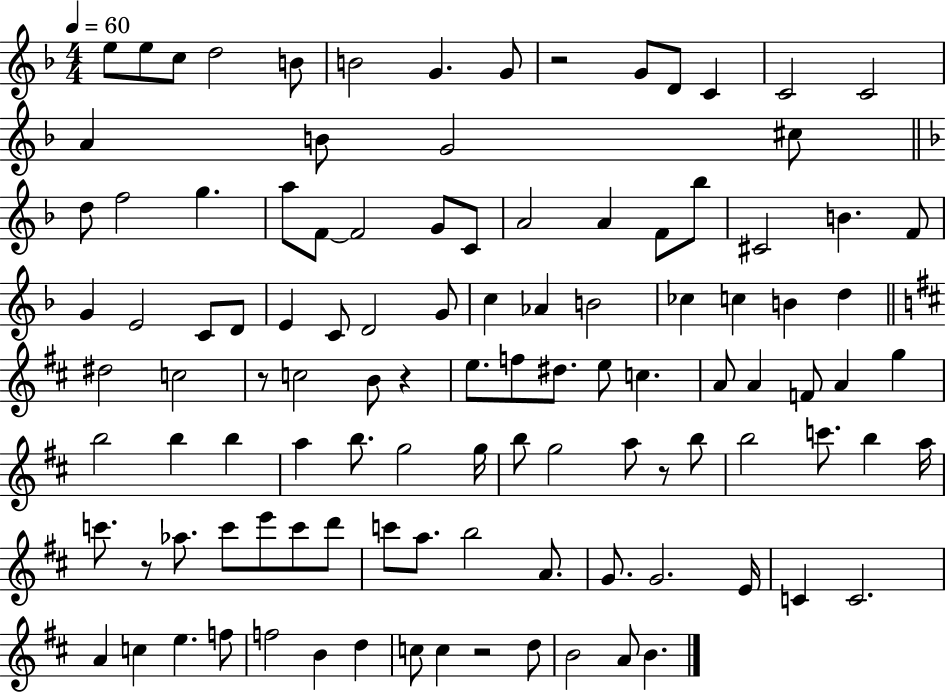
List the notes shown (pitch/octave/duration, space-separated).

E5/e E5/e C5/e D5/h B4/e B4/h G4/q. G4/e R/h G4/e D4/e C4/q C4/h C4/h A4/q B4/e G4/h C#5/e D5/e F5/h G5/q. A5/e F4/e F4/h G4/e C4/e A4/h A4/q F4/e Bb5/e C#4/h B4/q. F4/e G4/q E4/h C4/e D4/e E4/q C4/e D4/h G4/e C5/q Ab4/q B4/h Cb5/q C5/q B4/q D5/q D#5/h C5/h R/e C5/h B4/e R/q E5/e. F5/e D#5/e. E5/e C5/q. A4/e A4/q F4/e A4/q G5/q B5/h B5/q B5/q A5/q B5/e. G5/h G5/s B5/e G5/h A5/e R/e B5/e B5/h C6/e. B5/q A5/s C6/e. R/e Ab5/e. C6/e E6/e C6/e D6/e C6/e A5/e. B5/h A4/e. G4/e. G4/h. E4/s C4/q C4/h. A4/q C5/q E5/q. F5/e F5/h B4/q D5/q C5/e C5/q R/h D5/e B4/h A4/e B4/q.